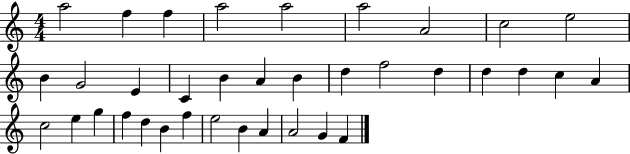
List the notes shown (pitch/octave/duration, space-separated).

A5/h F5/q F5/q A5/h A5/h A5/h A4/h C5/h E5/h B4/q G4/h E4/q C4/q B4/q A4/q B4/q D5/q F5/h D5/q D5/q D5/q C5/q A4/q C5/h E5/q G5/q F5/q D5/q B4/q F5/q E5/h B4/q A4/q A4/h G4/q F4/q